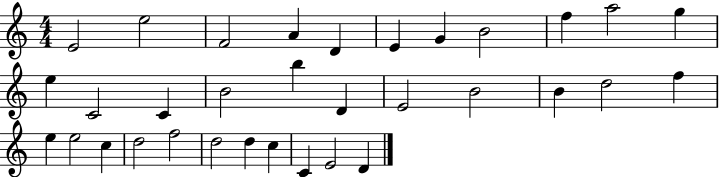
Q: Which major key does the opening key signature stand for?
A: C major